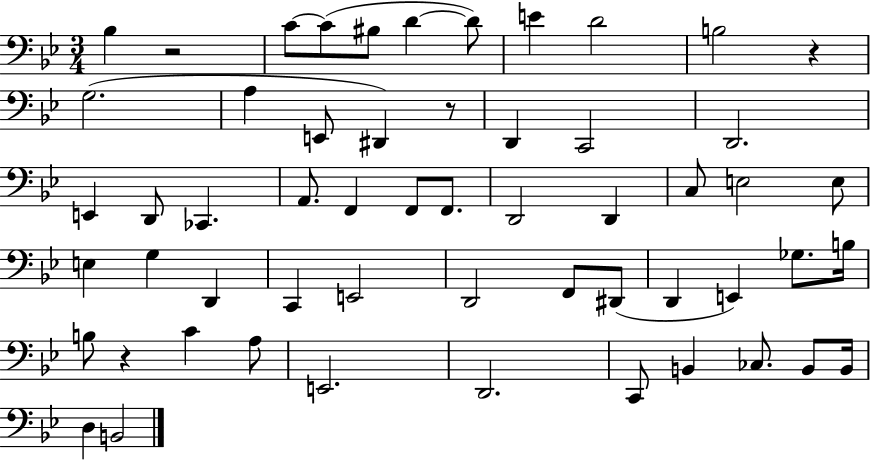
Bb3/q R/h C4/e C4/e B#3/e D4/q D4/e E4/q D4/h B3/h R/q G3/h. A3/q E2/e D#2/q R/e D2/q C2/h D2/h. E2/q D2/e Cb2/q. A2/e. F2/q F2/e F2/e. D2/h D2/q C3/e E3/h E3/e E3/q G3/q D2/q C2/q E2/h D2/h F2/e D#2/e D2/q E2/q Gb3/e. B3/s B3/e R/q C4/q A3/e E2/h. D2/h. C2/e B2/q Cb3/e. B2/e B2/s D3/q B2/h